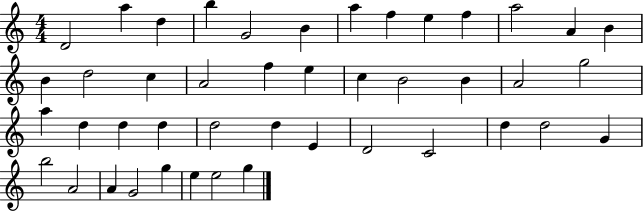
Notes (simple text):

D4/h A5/q D5/q B5/q G4/h B4/q A5/q F5/q E5/q F5/q A5/h A4/q B4/q B4/q D5/h C5/q A4/h F5/q E5/q C5/q B4/h B4/q A4/h G5/h A5/q D5/q D5/q D5/q D5/h D5/q E4/q D4/h C4/h D5/q D5/h G4/q B5/h A4/h A4/q G4/h G5/q E5/q E5/h G5/q